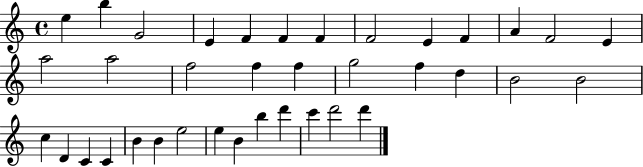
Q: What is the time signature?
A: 4/4